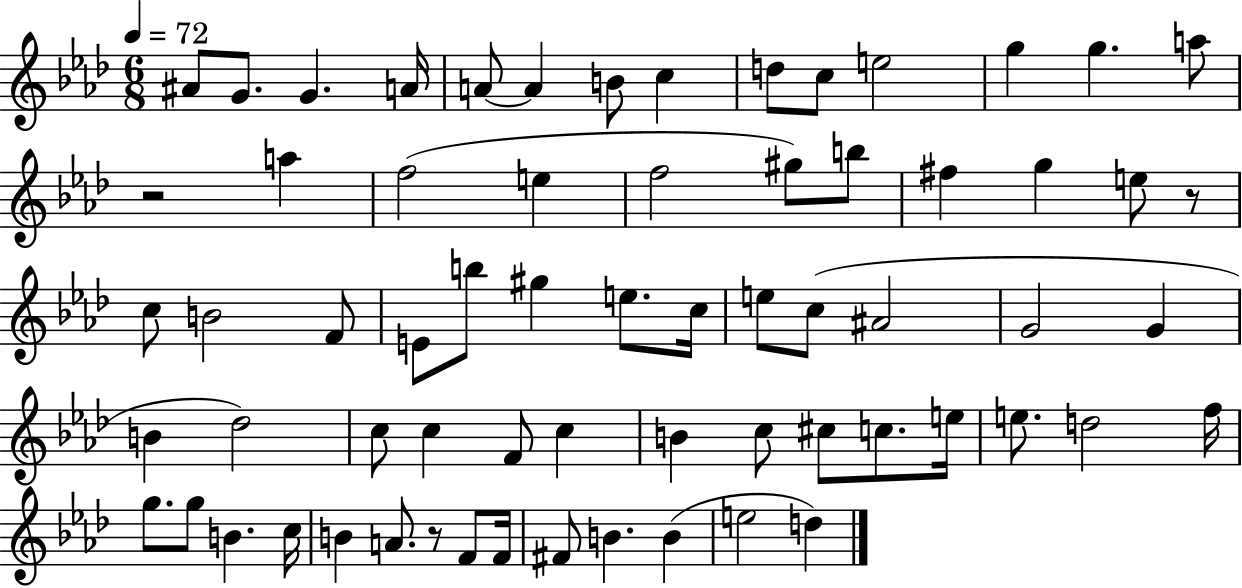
X:1
T:
M:6/8
L:1/8
Q:1/4=72
K:Ab
^A G3/2 G3 =A/2 | =A- =A2 =B c2 | =d c =e4 | g2 g3 =a |
z4 =a2 | (f4 =e2 | f4 ^g) =b | ^f2 g2 =e z |
c =B4 F | =E =b ^g2 =e3/2 c/2 | =e (c ^A4 | G4 G2 |
=B2 d4) | c c2 F c2 | =B2 c ^c =c3/2 =e/2 | =e3/2 =d4 f/2 |
g3/2 g =B3 c/2 | =B2 =A3/2 z F F/2 | ^F =B3 (=B2 | =e4 =d2) |]